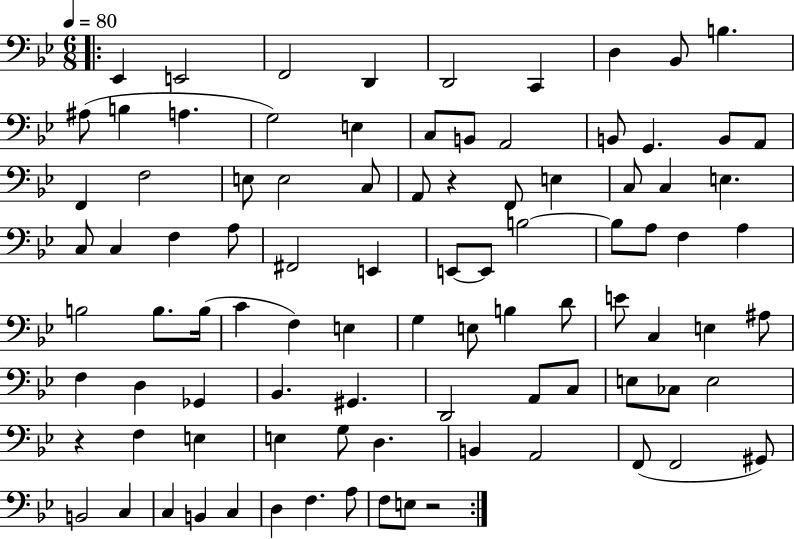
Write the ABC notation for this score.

X:1
T:
M:6/8
L:1/8
Q:1/4=80
K:Bb clef=bass
|: E,,2 =E,,4 | F,,4 D,,2 | D,,4 C,,2 | D,2 B,, =B,3 |
(^A, =B,2 =A,3 | G,4) =E,2 | C, =B,, A,,4 | =B,, G,,3 =B,, A,, |
F,,2 F,4 | =E, =E,4 C, | A,, z2 F,, =E,2 | C, C,2 =E,3 |
C, C,2 F,2 A, | ^F,,4 =E,,2 | =E,,- =E,, =B,4- | =B, A, F,2 A,2 |
=B,4 =B,3/2 (=B,/2 | C2 F,2) =E,2 | G,2 =E, =B,2 D | =E C,2 =E,2 ^A, |
F,2 D,2 _G,,2 | B,,3 ^G,,3 | D,,4 A,, C, | =E, _C, =E,4 |
z2 F,2 =E,2 | =E,2 G, D,3 | =B,,2 A,,4 | (F,, F,,4 ^G,,) |
=B,,4 C,2 | C,2 =B,,2 C,2 | D,2 F,3 A, | F, =E, z4 :|